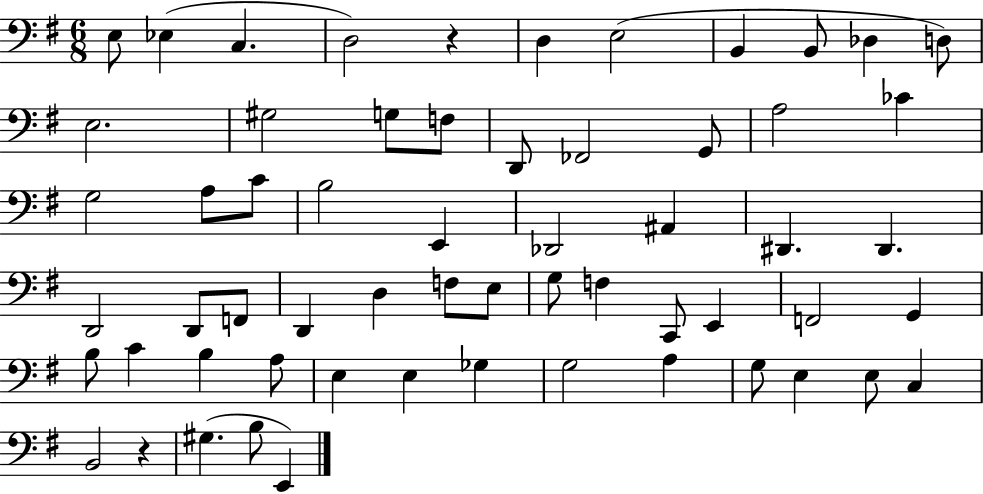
X:1
T:
M:6/8
L:1/8
K:G clef=bass
E, (_E,2 C,3 | D,4) z2 | D,2 (E,4 | B,,2 B,, _D,2 =D,) |
E,6 | ^G,4 =G, =F, | D,, _F,,4 G,, | A,4 _C2 |
G,4 A, C | B,4 E,,2 | _D,,4 ^A,,2 | ^D,,3 ^D,,3 |
D,,4 D,, =F,, | D,,2 D,2 =F, E, | G, =F,2 C,, E,,2 | =F,,4 G,,2 |
B, C2 B,2 A, | E,2 E,2 _G,2 | G,4 A,2 | G, E,2 E, C,2 |
B,,4 z2 | (^G,3 B, E,,2) |]